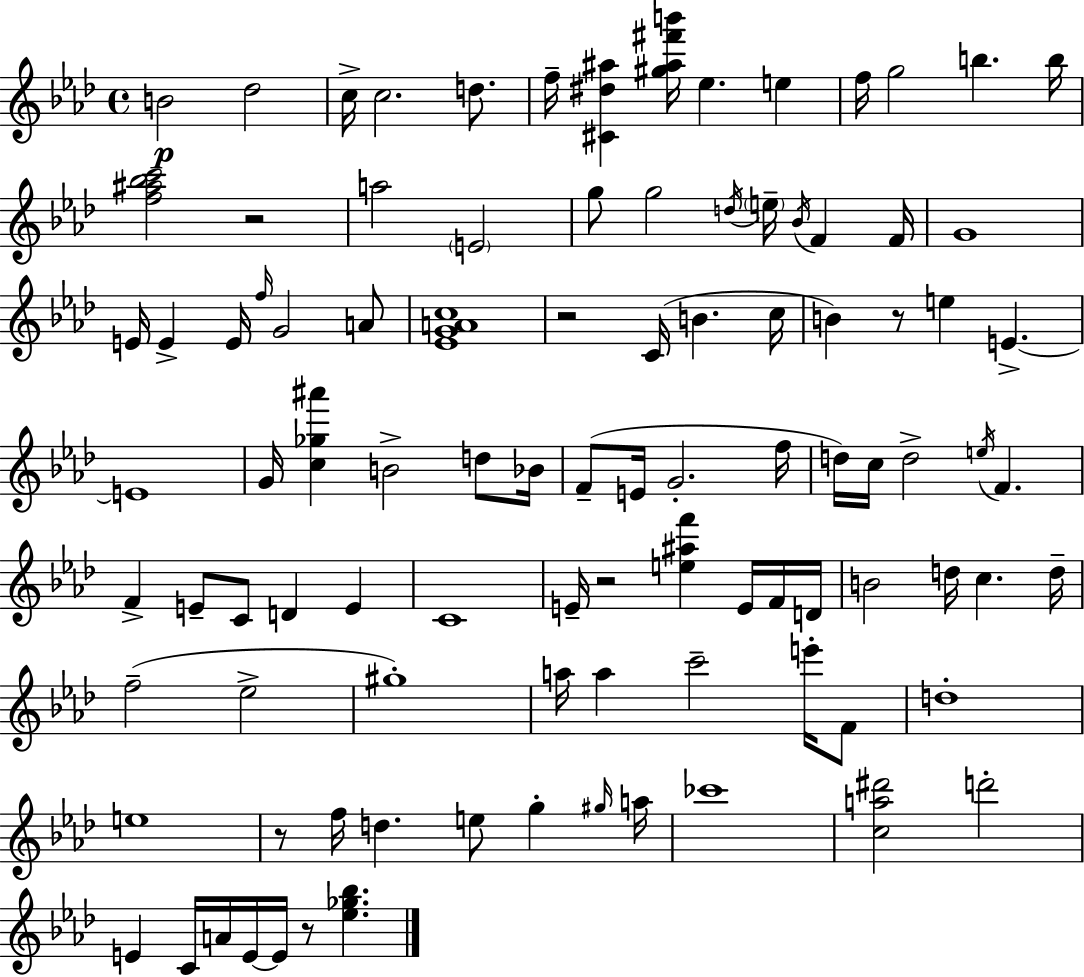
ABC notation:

X:1
T:
M:C
L:1/8
K:Ab
!p!=B4 d4 | !accent!c/2 c6 =d3/2 | !tenuto!f/2 [^C^d^a]2 [^g^a^f'=b']/2 e3 =e2 | f/2 g4 =b3 =b/2 |
[f^abc']4 z4 | =a4 =E4 | g g4 {/=d/2} !tenuto!=e/2 {/B/2} F2 F/2 | G8 |
=E/2 !accent!=E2 =E/2 {f/2} G4 =A | [EG=Ac]8 | z4 (C/2 =B3 c/2 | =B2) z =e2 !accent!=E3- |
=E8 | G/2 [c_g^a']2 !accent!=B4 =d _B/2 | (!tenuto!F =E/2 .G6 f/2 | =d/2) c/2 !accent!=d4 {/=e/2} F3 |
!accent!F2 !tenuto!=E C =D2 =E2 | C8 | !tenuto!=E/2 z4 [=e^af']2 =E/2 F/2 =D/2 | =B4 =d/2 c3 !tenuto!=d/2 |
(!tenuto!f4 !accent!e4 | .^g8) | =a/2 =a2 !tenuto!c'4 .=e'/2 F | .=d8 |
=e8 | z f/2 =d3 =e .g2 {^g/2} =a/2 | _c'8 | [c=a^d']4 .=d'4 |
=E2 C/2 =A/2 =E/2- =E/2 z [_e_gb]3 |]